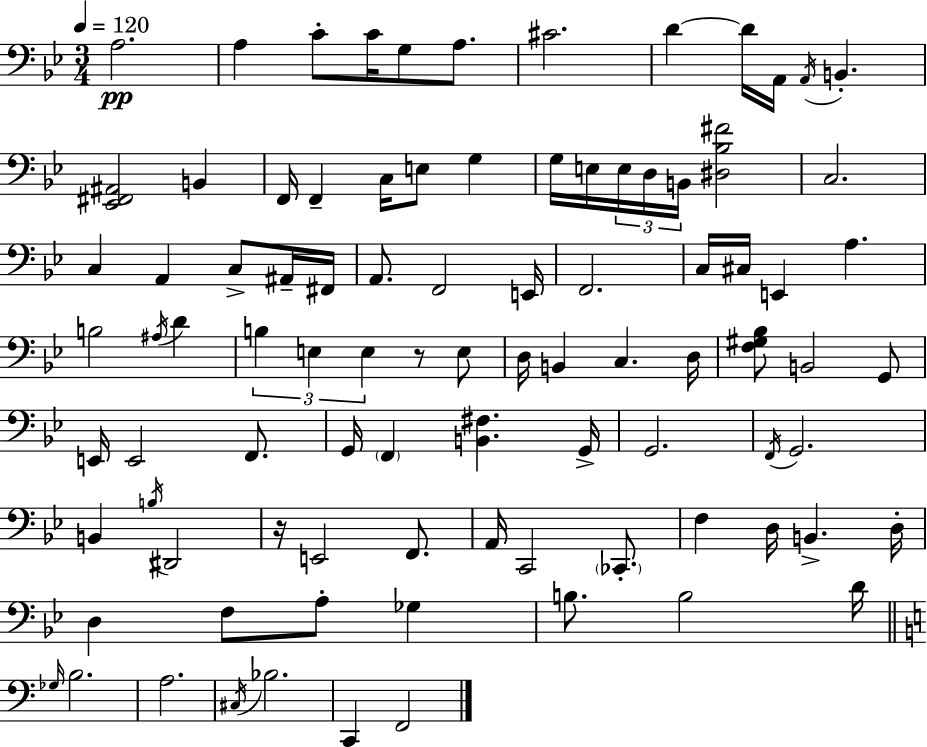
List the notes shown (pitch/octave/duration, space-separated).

A3/h. A3/q C4/e C4/s G3/e A3/e. C#4/h. D4/q D4/s A2/s {A2/s} B2/q. [Eb2,F#2,A#2]/h B2/q F2/s F2/q C3/s E3/e G3/q G3/s E3/s 3(E3/s D3/s B2/s) [D#3,Bb3,F#4]/h C3/h. C3/q A2/q C3/e A#2/s F#2/s A2/e. F2/h E2/s F2/h. C3/s C#3/s E2/q A3/q. B3/h {A#3/s} D4/q 3(B3/q E3/q E3/q) R/e E3/e D3/s B2/q C3/q. D3/s [F3,G#3,Bb3]/e B2/h G2/e E2/s E2/h F2/e. G2/s F2/q [B2,F#3]/q. G2/s G2/h. {F2/s} G2/h. B2/q {B3/s} D#2/h R/s E2/h F2/e. A2/s C2/h Cb2/e. F3/q D3/s B2/q. D3/s D3/q F3/e A3/e Gb3/q B3/e. B3/h D4/s {Gb3/s} B3/h. A3/h. {C#3/s} Bb3/h. C2/q F2/h